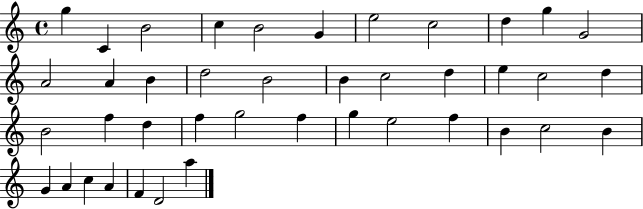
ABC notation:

X:1
T:
M:C
L:1/8
K:C
g2 C2 B4 | c2 B4 G2 | e4 c4 | d2 g2 G4 |
A4 A2 B2 | d4 B4 | B2 c4 d2 | e2 c4 d2 |
B4 f2 d2 | f2 g4 f2 | g2 e4 f2 | B2 c4 B2 |
G2 A2 c2 A2 | F2 D4 a2 |]